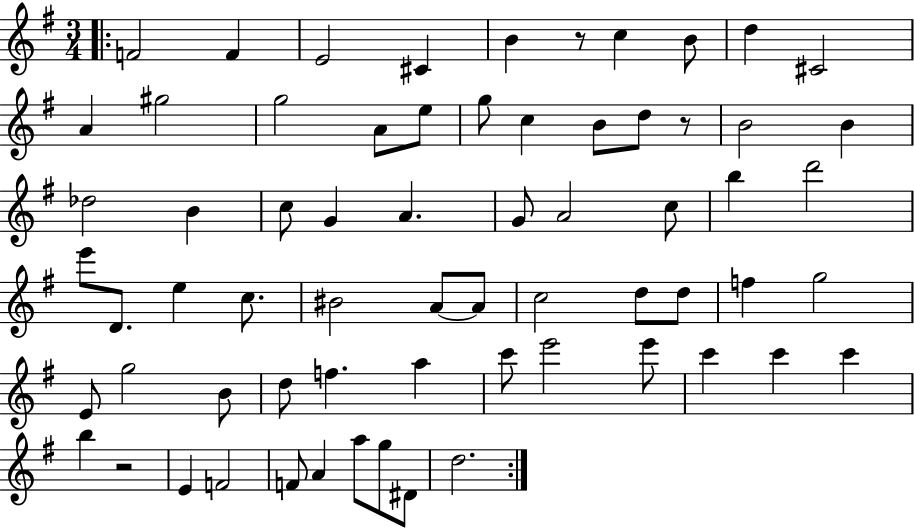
F4/h F4/q E4/h C#4/q B4/q R/e C5/q B4/e D5/q C#4/h A4/q G#5/h G5/h A4/e E5/e G5/e C5/q B4/e D5/e R/e B4/h B4/q Db5/h B4/q C5/e G4/q A4/q. G4/e A4/h C5/e B5/q D6/h E6/e D4/e. E5/q C5/e. B#4/h A4/e A4/e C5/h D5/e D5/e F5/q G5/h E4/e G5/h B4/e D5/e F5/q. A5/q C6/e E6/h E6/e C6/q C6/q C6/q B5/q R/h E4/q F4/h F4/e A4/q A5/e G5/e D#4/e D5/h.